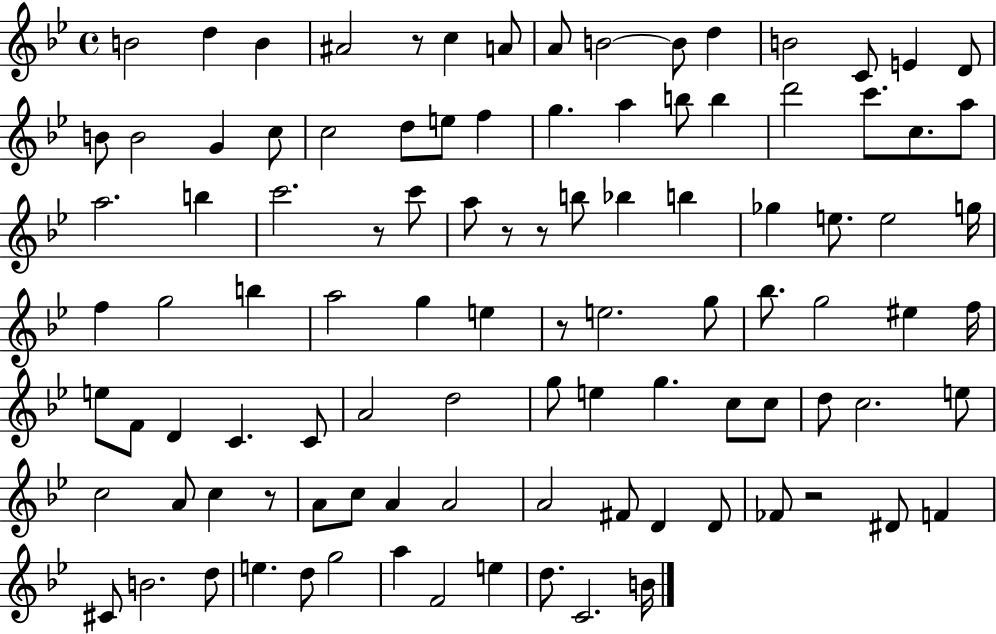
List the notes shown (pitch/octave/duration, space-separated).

B4/h D5/q B4/q A#4/h R/e C5/q A4/e A4/e B4/h B4/e D5/q B4/h C4/e E4/q D4/e B4/e B4/h G4/q C5/e C5/h D5/e E5/e F5/q G5/q. A5/q B5/e B5/q D6/h C6/e. C5/e. A5/e A5/h. B5/q C6/h. R/e C6/e A5/e R/e R/e B5/e Bb5/q B5/q Gb5/q E5/e. E5/h G5/s F5/q G5/h B5/q A5/h G5/q E5/q R/e E5/h. G5/e Bb5/e. G5/h E#5/q F5/s E5/e F4/e D4/q C4/q. C4/e A4/h D5/h G5/e E5/q G5/q. C5/e C5/e D5/e C5/h. E5/e C5/h A4/e C5/q R/e A4/e C5/e A4/q A4/h A4/h F#4/e D4/q D4/e Fb4/e R/h D#4/e F4/q C#4/e B4/h. D5/e E5/q. D5/e G5/h A5/q F4/h E5/q D5/e. C4/h. B4/s